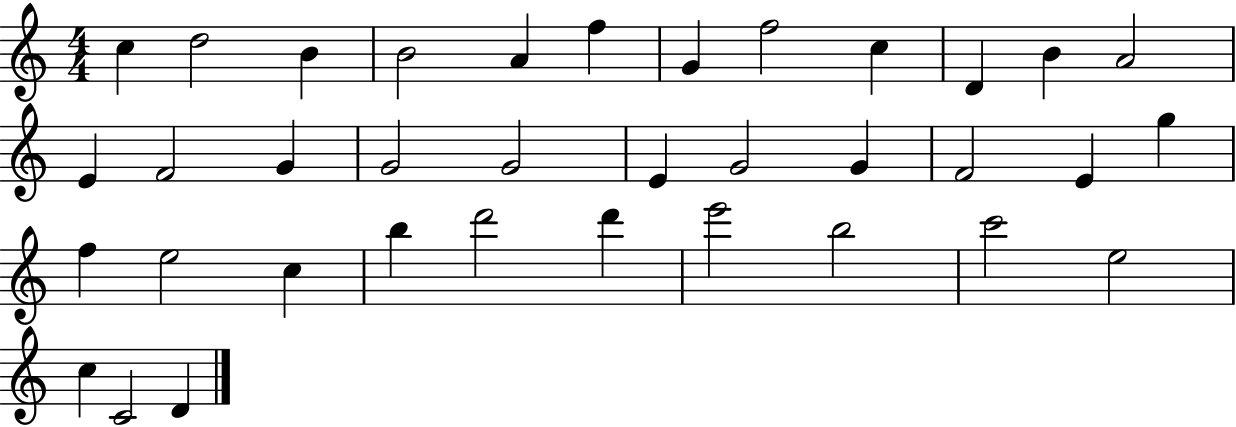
{
  \clef treble
  \numericTimeSignature
  \time 4/4
  \key c \major
  c''4 d''2 b'4 | b'2 a'4 f''4 | g'4 f''2 c''4 | d'4 b'4 a'2 | \break e'4 f'2 g'4 | g'2 g'2 | e'4 g'2 g'4 | f'2 e'4 g''4 | \break f''4 e''2 c''4 | b''4 d'''2 d'''4 | e'''2 b''2 | c'''2 e''2 | \break c''4 c'2 d'4 | \bar "|."
}